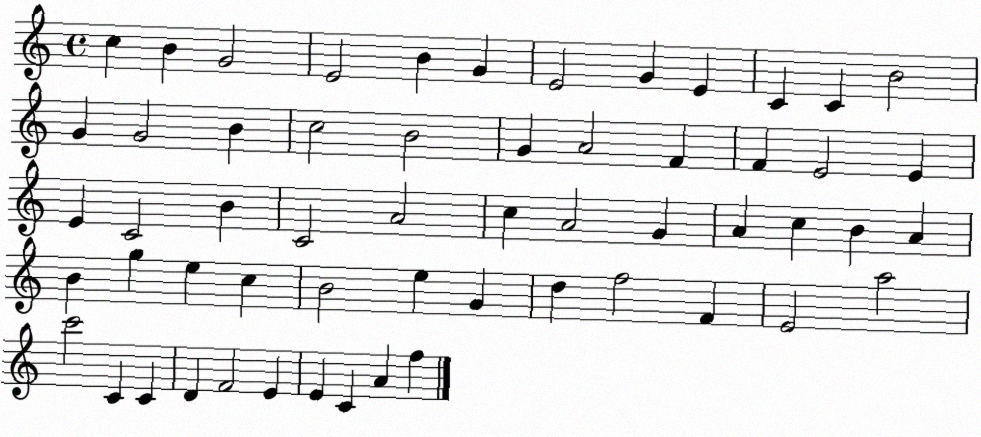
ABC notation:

X:1
T:
M:C
L:1/8
K:C
c2 B2 G4 | E4 B2 G2 | E4 G2 E2 | C2 C2 B4 |
G2 G4 B2 | c4 B4 | G2 A4 F2 | F2 E4 E2 |
E2 C4 B2 | C4 A4 | c2 A4 G2 | A2 c2 B2 A2 |
B2 g2 e2 c2 | B4 e2 G2 | d2 f4 F2 | E4 a4 |
c'4 C2 C2 | D2 F4 E2 | E2 C2 A2 f2 |]